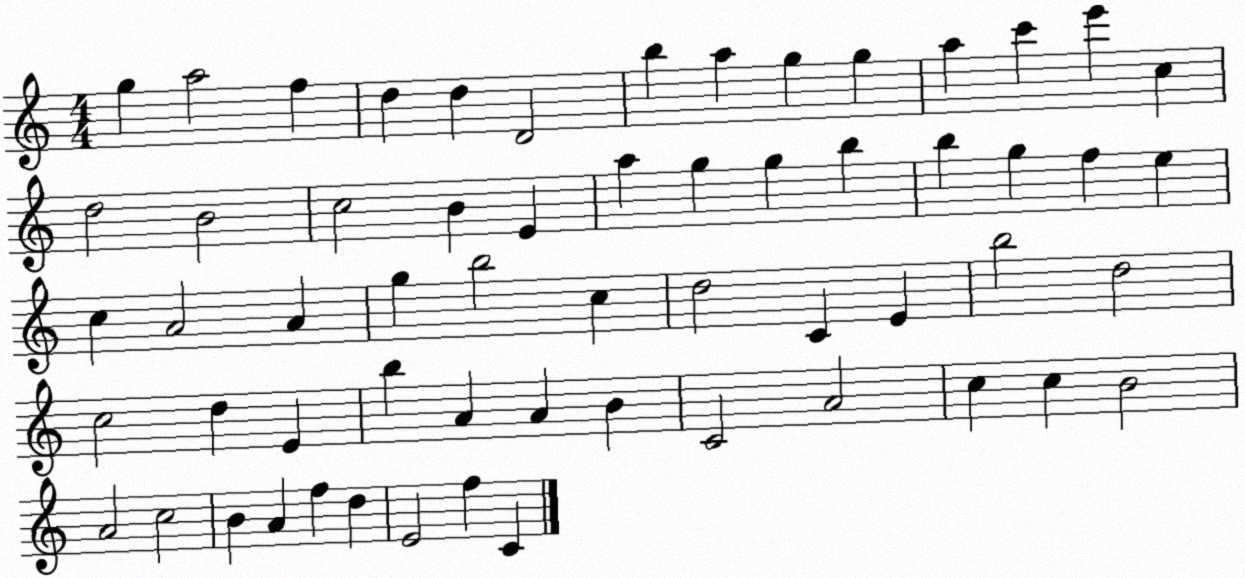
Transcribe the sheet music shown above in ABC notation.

X:1
T:
M:4/4
L:1/8
K:C
g2 a4 f2 | d2 d2 D4 | b2 a2 g2 g2 | a2 c'2 e'2 c2 |
d4 B4 | c4 B2 E2 | a2 g2 g2 b2 | b2 g2 f2 e2 |
c2 A4 A2 | g2 b4 c2 | d4 C2 E2 | b4 d4 |
c4 d2 E2 | b2 A2 A2 B2 | C4 A4 | c2 c2 B4 |
A4 c4 | B2 A2 f2 d2 | E4 f2 C2 |]